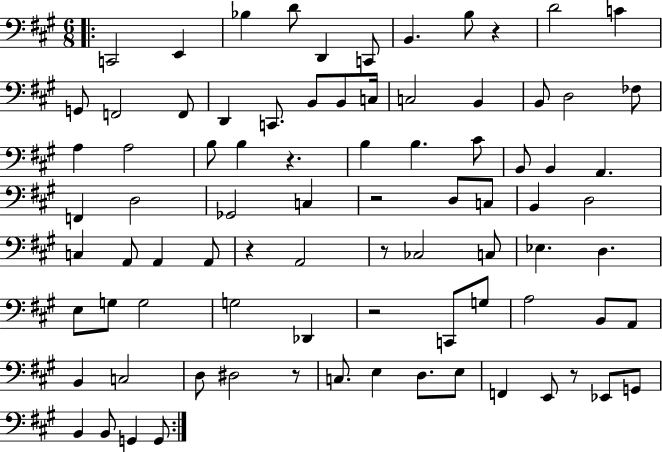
{
  \clef bass
  \numericTimeSignature
  \time 6/8
  \key a \major
  \repeat volta 2 { \bar ".|:" c,2 e,4 | bes4 d'8 d,4 c,8 | b,4. b8 r4 | d'2 c'4 | \break g,8 f,2 f,8 | d,4 c,8. b,8 b,8 c16 | c2 b,4 | b,8 d2 fes8 | \break a4 a2 | b8 b4 r4. | b4 b4. cis'8 | b,8 b,4 a,4. | \break f,4 d2 | ges,2 c4 | r2 d8 c8 | b,4 d2 | \break c4 a,8 a,4 a,8 | r4 a,2 | r8 ces2 c8 | ees4. d4. | \break e8 g8 g2 | g2 des,4 | r2 c,8 g8 | a2 b,8 a,8 | \break b,4 c2 | d8 dis2 r8 | c8. e4 d8. e8 | f,4 e,8 r8 ees,8 g,8 | \break b,4 b,8 g,4 g,8 | }
}